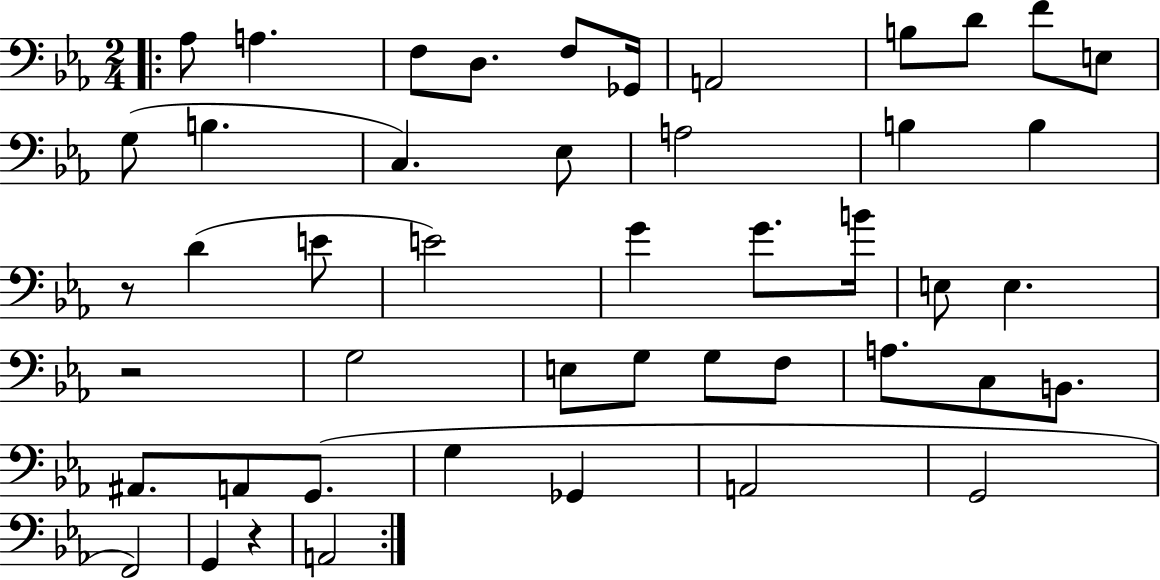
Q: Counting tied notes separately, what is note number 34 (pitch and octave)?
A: B2